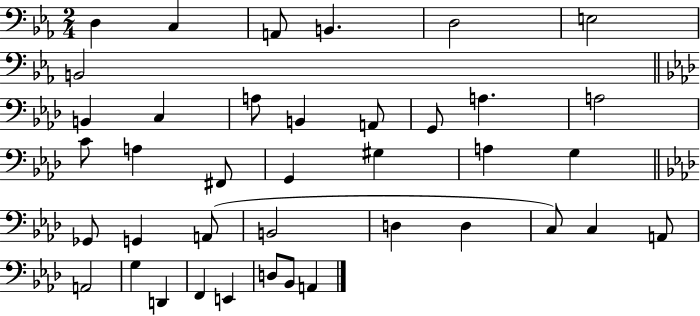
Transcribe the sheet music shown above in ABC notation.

X:1
T:
M:2/4
L:1/8
K:Eb clef=bass
D,2 C,2 | =A,, =B,,3 | D,4 | =E,4 |
=B,,4 ||
K:Ab clef=bass
=B,,2 C,2 | =A, =B,,2 =A,, | G,, =A,3 | =A,4 |
C =A,2 ^F,, | G,,2 ^G,2 | =A,2 G,2 ||
K:Ab clef=bass
_G,, =G,,2 (=A,, | =B,,4 | =D,2 =D,2 | C,) C,2 =A,, |
=A,,4 | G,2 =D,,2 | F,,2 =E,,2 | =D, B,, =A,,2 |]